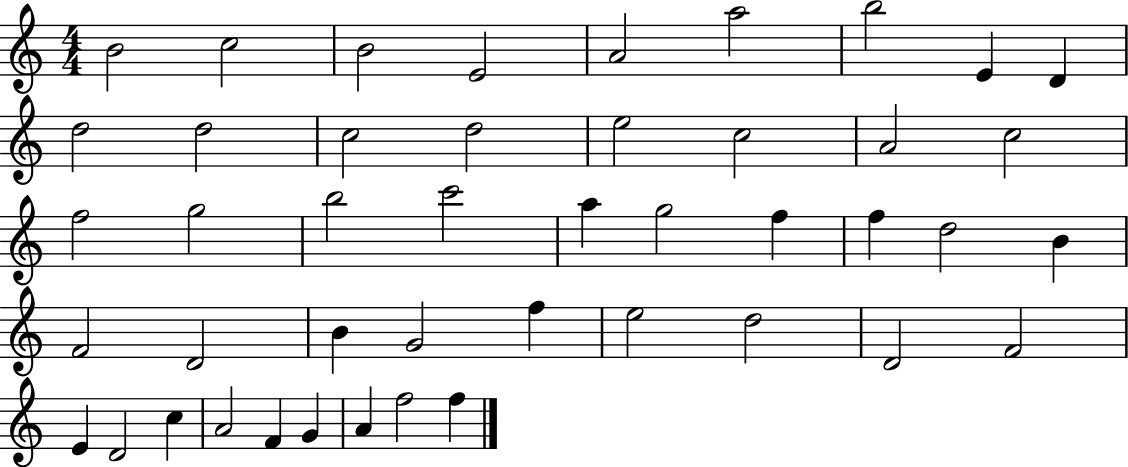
X:1
T:
M:4/4
L:1/8
K:C
B4 c4 | B4 E4 | A4 a4 | b4 E2 D2 |
d4 d4 | c4 d4 | e4 c4 | A4 c4 |
f4 g4 | b4 c'4 | a2 g4 f2 | f2 d4 B2 |
F4 D4 | B2 G4 f2 | e4 d4 | D4 F4 |
E2 D4 c2 | A4 F2 G2 | A2 f4 f2 |]